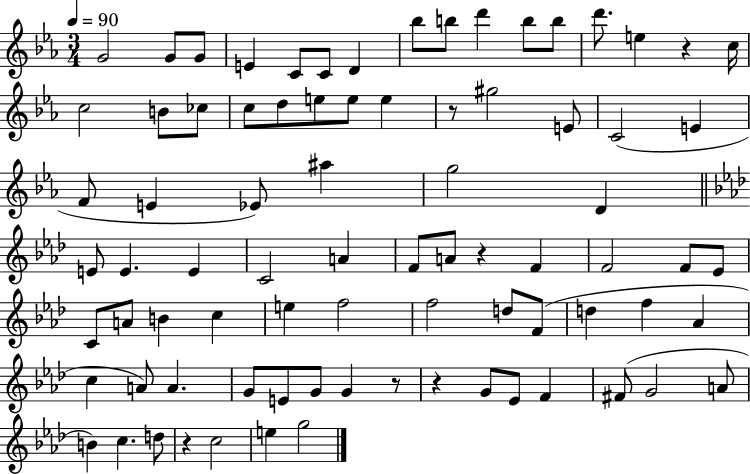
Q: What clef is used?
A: treble